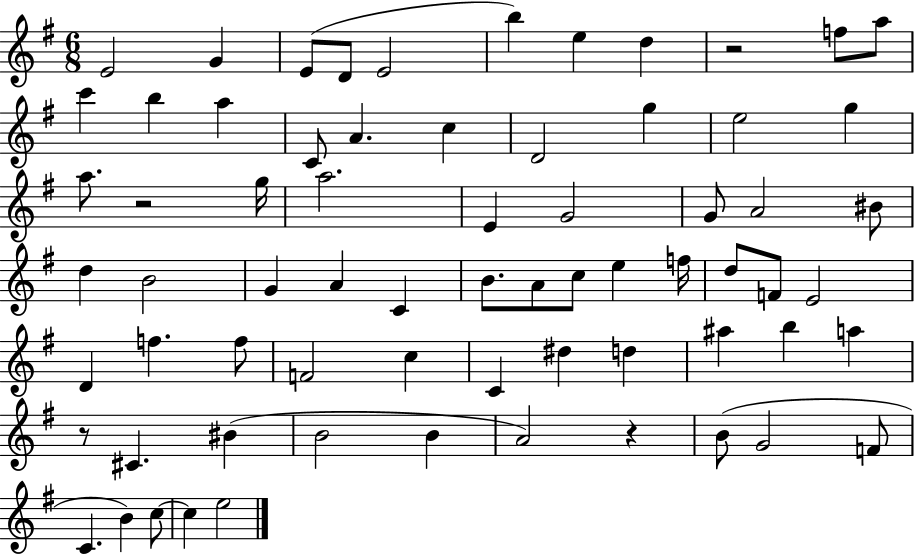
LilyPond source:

{
  \clef treble
  \numericTimeSignature
  \time 6/8
  \key g \major
  e'2 g'4 | e'8( d'8 e'2 | b''4) e''4 d''4 | r2 f''8 a''8 | \break c'''4 b''4 a''4 | c'8 a'4. c''4 | d'2 g''4 | e''2 g''4 | \break a''8. r2 g''16 | a''2. | e'4 g'2 | g'8 a'2 bis'8 | \break d''4 b'2 | g'4 a'4 c'4 | b'8. a'8 c''8 e''4 f''16 | d''8 f'8 e'2 | \break d'4 f''4. f''8 | f'2 c''4 | c'4 dis''4 d''4 | ais''4 b''4 a''4 | \break r8 cis'4. bis'4( | b'2 b'4 | a'2) r4 | b'8( g'2 f'8 | \break c'4. b'4) c''8~ | c''4 e''2 | \bar "|."
}